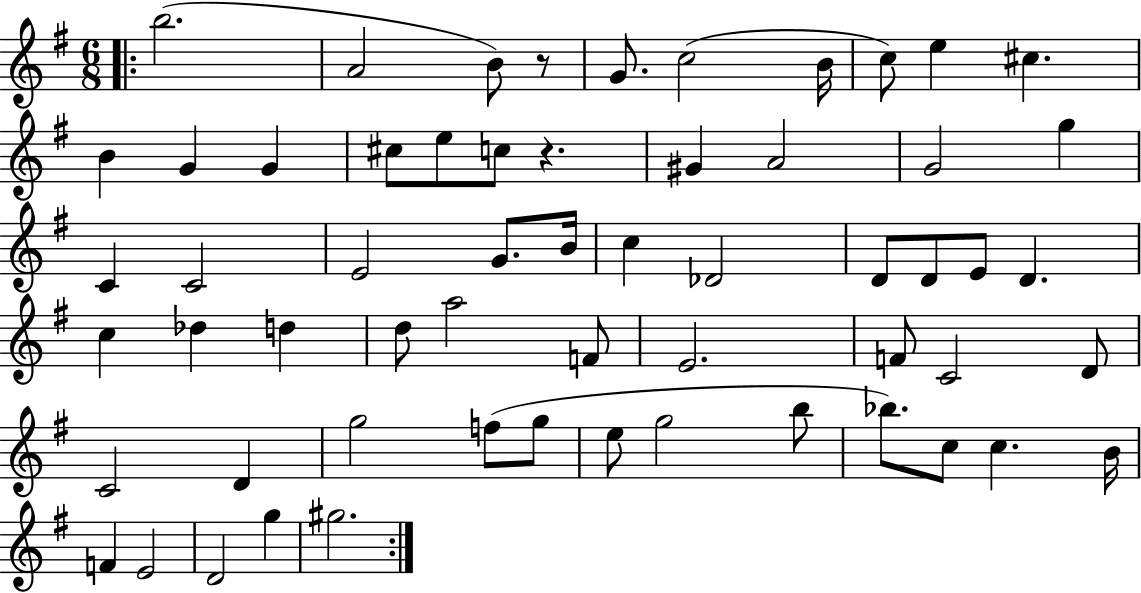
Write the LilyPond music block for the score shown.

{
  \clef treble
  \numericTimeSignature
  \time 6/8
  \key g \major
  \repeat volta 2 { \bar ".|:" b''2.( | a'2 b'8) r8 | g'8. c''2( b'16 | c''8) e''4 cis''4. | \break b'4 g'4 g'4 | cis''8 e''8 c''8 r4. | gis'4 a'2 | g'2 g''4 | \break c'4 c'2 | e'2 g'8. b'16 | c''4 des'2 | d'8 d'8 e'8 d'4. | \break c''4 des''4 d''4 | d''8 a''2 f'8 | e'2. | f'8 c'2 d'8 | \break c'2 d'4 | g''2 f''8( g''8 | e''8 g''2 b''8 | bes''8.) c''8 c''4. b'16 | \break f'4 e'2 | d'2 g''4 | gis''2. | }
}